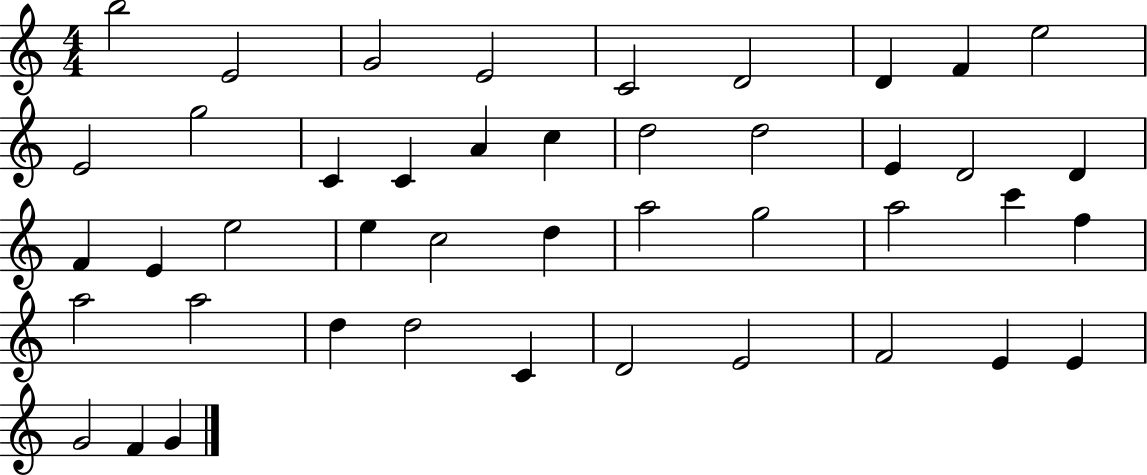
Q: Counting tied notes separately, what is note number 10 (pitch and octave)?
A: E4